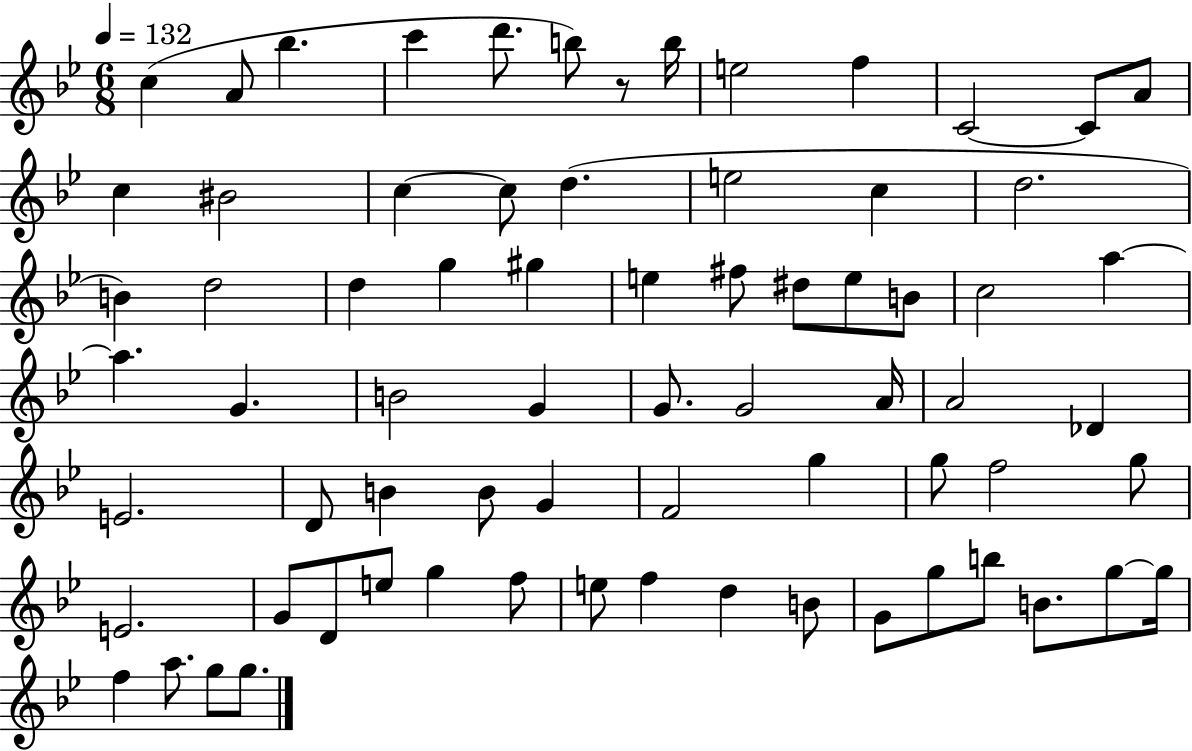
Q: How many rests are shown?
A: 1